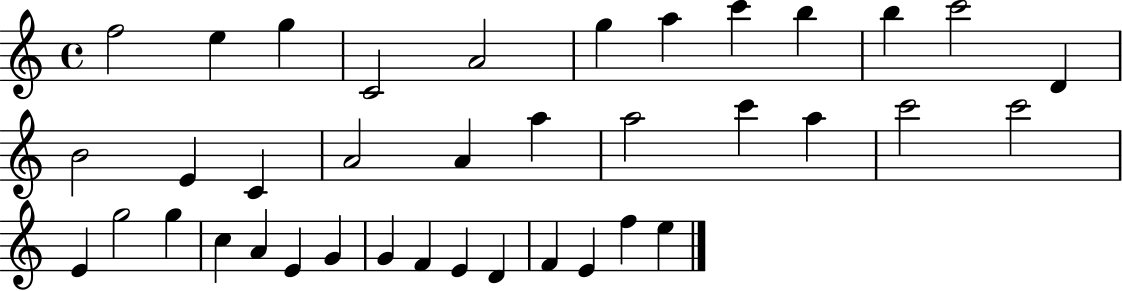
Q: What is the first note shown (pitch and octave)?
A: F5